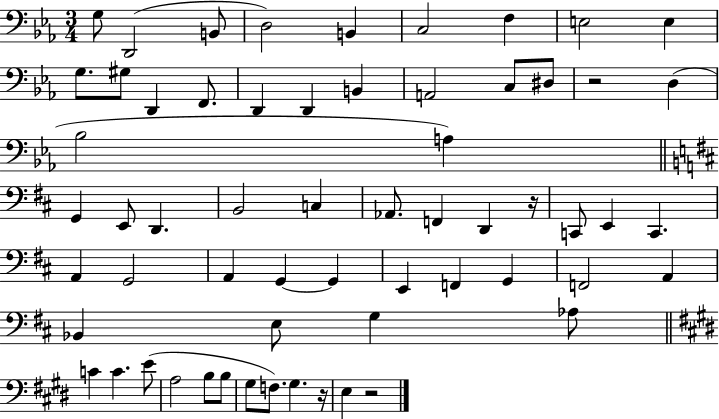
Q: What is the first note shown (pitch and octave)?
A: G3